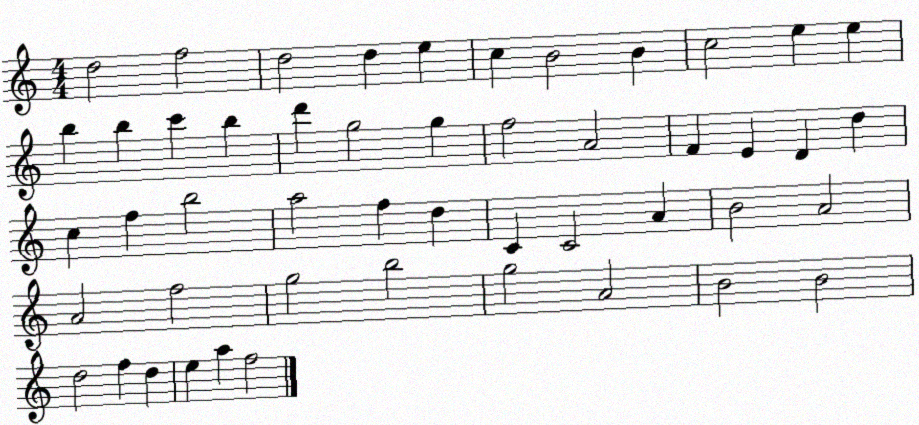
X:1
T:
M:4/4
L:1/8
K:C
d4 f4 | d4 d2 e2 | c2 B4 B2 | c4 e2 e2 |
b2 b2 c'2 b2 | d'2 g4 g2 | f4 A4 | F2 E2 D2 d2 |
c2 f2 b4 | a4 f2 d2 | C2 C4 A2 | B4 A4 |
A4 f4 | g4 b4 | g4 A4 | B4 B4 |
d4 f2 d2 | e2 a2 f4 |]